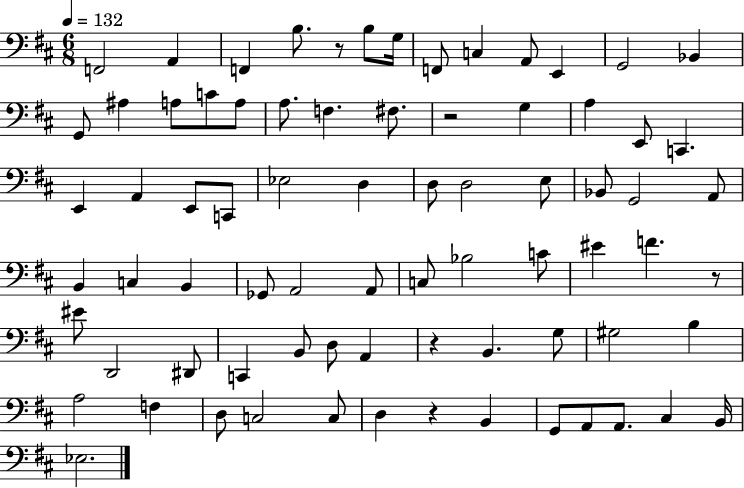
X:1
T:
M:6/8
L:1/8
Q:1/4=132
K:D clef=bass
=F,,4 A,,2 | =F,,2 B,3/2 z B, G,/2 | =F,, =C,2 A,, E,,2 | G,,4 _B,,2 |
G,, ^A,2 =A, =C =A, | A,3/2 =F,3 ^F,3/2 | z4 G,2 | A,2 E,, =C,,3 |
E,,2 A,,2 E,, =C,, | _E,4 D,2 | D, D,4 E, | _B,, G,,4 A,, |
B,,2 =C,2 B,,2 | _G,, A,,4 A,, | =C, _B,4 =C | ^E2 =F3 z |
^E D,,4 ^D,, | =C,,2 B,, D, A,,2 | z2 B,,3 G, | ^G,4 B,2 |
A,4 =F,2 | D, =C,4 =C, | D,2 z2 B,,2 | G,, A,, A,,3/2 C,2 B,,/2 |
_E,6 |]